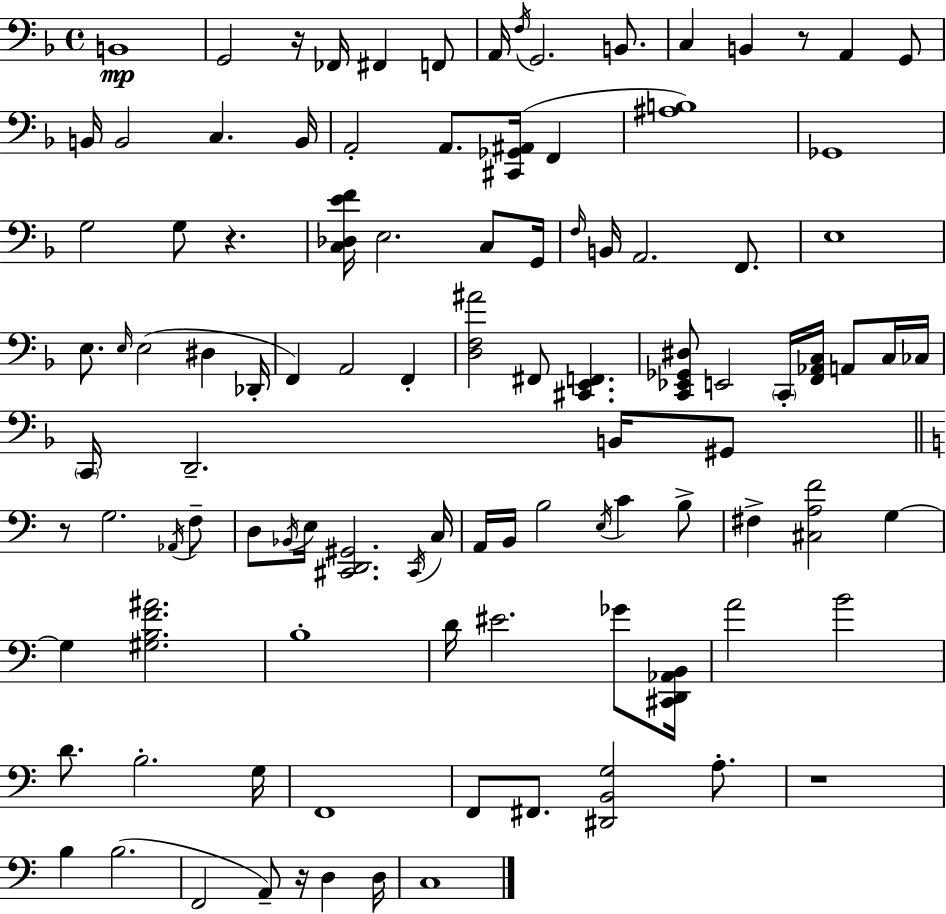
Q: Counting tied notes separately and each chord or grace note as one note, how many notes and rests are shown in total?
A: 104